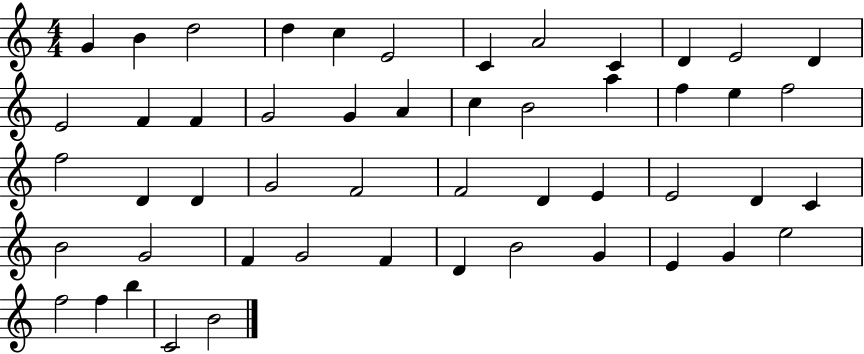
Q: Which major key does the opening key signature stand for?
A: C major